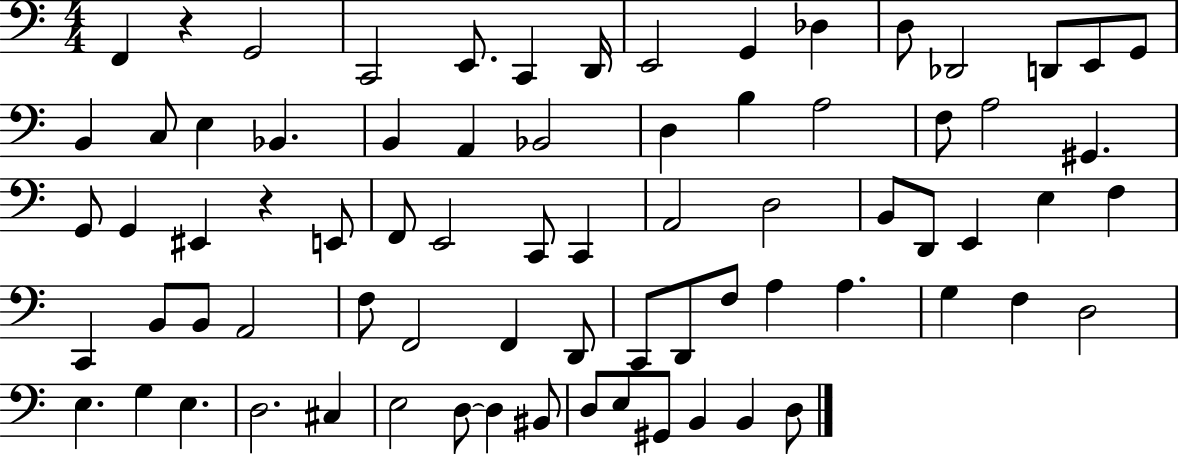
F2/q R/q G2/h C2/h E2/e. C2/q D2/s E2/h G2/q Db3/q D3/e Db2/h D2/e E2/e G2/e B2/q C3/e E3/q Bb2/q. B2/q A2/q Bb2/h D3/q B3/q A3/h F3/e A3/h G#2/q. G2/e G2/q E#2/q R/q E2/e F2/e E2/h C2/e C2/q A2/h D3/h B2/e D2/e E2/q E3/q F3/q C2/q B2/e B2/e A2/h F3/e F2/h F2/q D2/e C2/e D2/e F3/e A3/q A3/q. G3/q F3/q D3/h E3/q. G3/q E3/q. D3/h. C#3/q E3/h D3/e D3/q B#2/e D3/e E3/e G#2/e B2/q B2/q D3/e